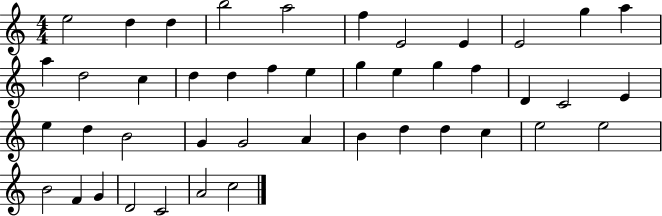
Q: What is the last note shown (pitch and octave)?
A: C5